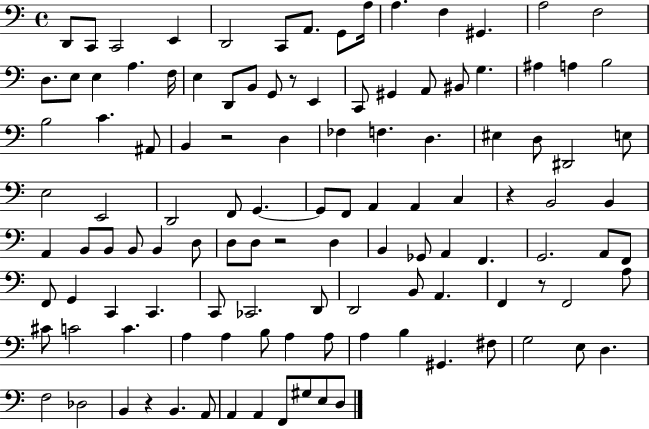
X:1
T:
M:C
L:1/8
K:C clef=bass
D,, C,, C,,4 E,,2 | D,,4 C,, A,,3/2 G,, A,/2 | A,3 F,2 ^G,,3 | A,4 F,4 |
D,3/2 E, E,2 A,3 F,/2 | E,2 D,, B,, G,, z E,,2 | C,, ^G,,2 A,, ^B,, =G,3 | ^A,2 =A,2 B,4 |
B,4 C3 ^A,, | B,,2 z4 D,2 | _F,2 =F,3 D,3 | ^E,2 D, ^D,,4 =E, |
E,4 E,,4 | D,,4 F,, G,,3- | G,, F,, A,,2 A,,2 C,2 | z2 B,,4 B,,2 |
A,,2 B,, B,, B,, B,,2 D, | D, D, z4 D,2 | B,,2 _G,, A,,2 F,,3 | G,,6 A,, F,, |
F,, G,,2 C,,2 C,,3 | C,, _C,,6 D,, | D,,4 B,, A,,3 | F,,2 z F,,4 A, |
^C =C4 =C3 | A,2 A,2 B, A,2 A, | A,2 B,2 ^G,,3 ^F, | G,4 E, D,3 |
F,4 _D,4 | B,,2 z2 B,,3 A,, | A,,2 A,,2 F,, ^G, E, D, |]